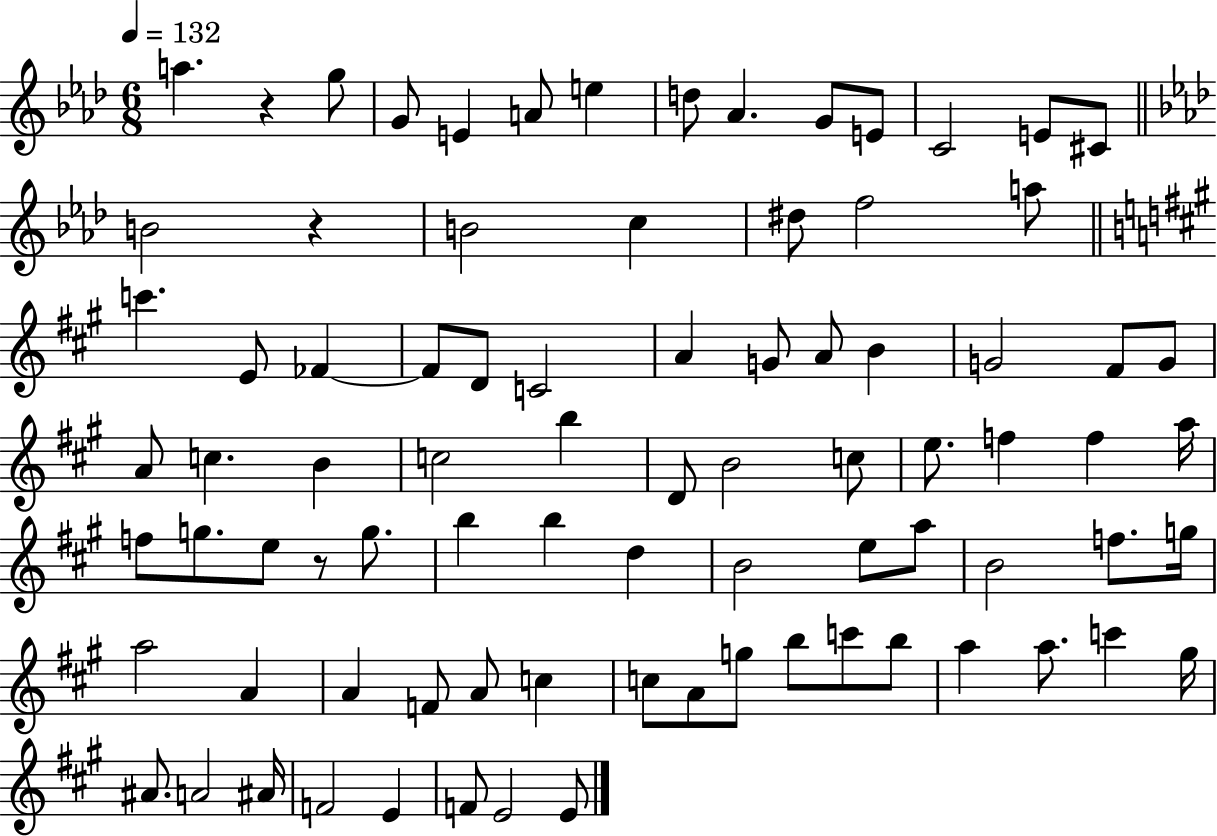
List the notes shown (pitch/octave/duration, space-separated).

A5/q. R/q G5/e G4/e E4/q A4/e E5/q D5/e Ab4/q. G4/e E4/e C4/h E4/e C#4/e B4/h R/q B4/h C5/q D#5/e F5/h A5/e C6/q. E4/e Fb4/q Fb4/e D4/e C4/h A4/q G4/e A4/e B4/q G4/h F#4/e G4/e A4/e C5/q. B4/q C5/h B5/q D4/e B4/h C5/e E5/e. F5/q F5/q A5/s F5/e G5/e. E5/e R/e G5/e. B5/q B5/q D5/q B4/h E5/e A5/e B4/h F5/e. G5/s A5/h A4/q A4/q F4/e A4/e C5/q C5/e A4/e G5/e B5/e C6/e B5/e A5/q A5/e. C6/q G#5/s A#4/e. A4/h A#4/s F4/h E4/q F4/e E4/h E4/e